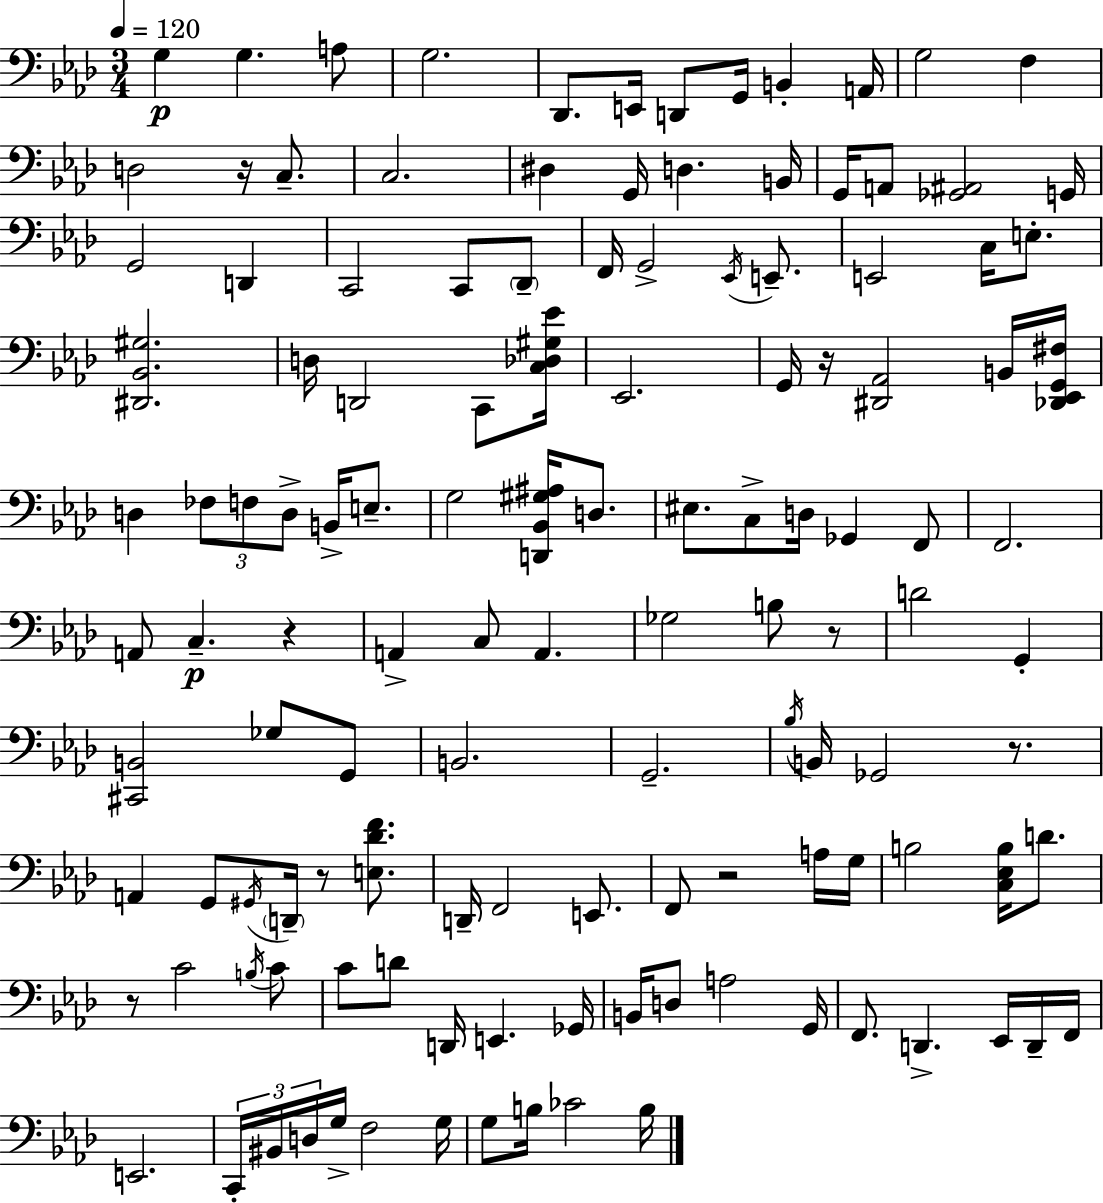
G3/q G3/q. A3/e G3/h. Db2/e. E2/s D2/e G2/s B2/q A2/s G3/h F3/q D3/h R/s C3/e. C3/h. D#3/q G2/s D3/q. B2/s G2/s A2/e [Gb2,A#2]/h G2/s G2/h D2/q C2/h C2/e Db2/e F2/s G2/h {Eb2/s} E2/e. E2/h C3/s E3/e. [D#2,Bb2,G#3]/h. D3/s D2/h C2/e [C3,Db3,G#3,Eb4]/s Eb2/h. G2/s R/s [D#2,Ab2]/h B2/s [Db2,Eb2,G2,F#3]/s D3/q 3(Fb3/e F3/e D3/e) B2/s E3/e. G3/h [D2,Bb2,G#3,A#3]/s D3/e. E#3/e. C3/e D3/s Gb2/q F2/e F2/h. A2/e C3/q. R/q A2/q C3/e A2/q. Gb3/h B3/e R/e D4/h G2/q [C#2,B2]/h Gb3/e G2/e B2/h. G2/h. {Bb3/s} B2/s Gb2/h R/e. A2/q G2/e {G#2/s} D2/s R/e [E3,Db4,F4]/e. D2/s F2/h E2/e. F2/e R/h A3/s G3/s B3/h [C3,Eb3,B3]/s D4/e. R/e C4/h {B3/s} C4/e C4/e D4/e D2/s E2/q. Gb2/s B2/s D3/e A3/h G2/s F2/e. D2/q. Eb2/s D2/s F2/s E2/h. 3(C2/s B#2/s D3/s) G3/s F3/h G3/s G3/e B3/s Cb4/h B3/s